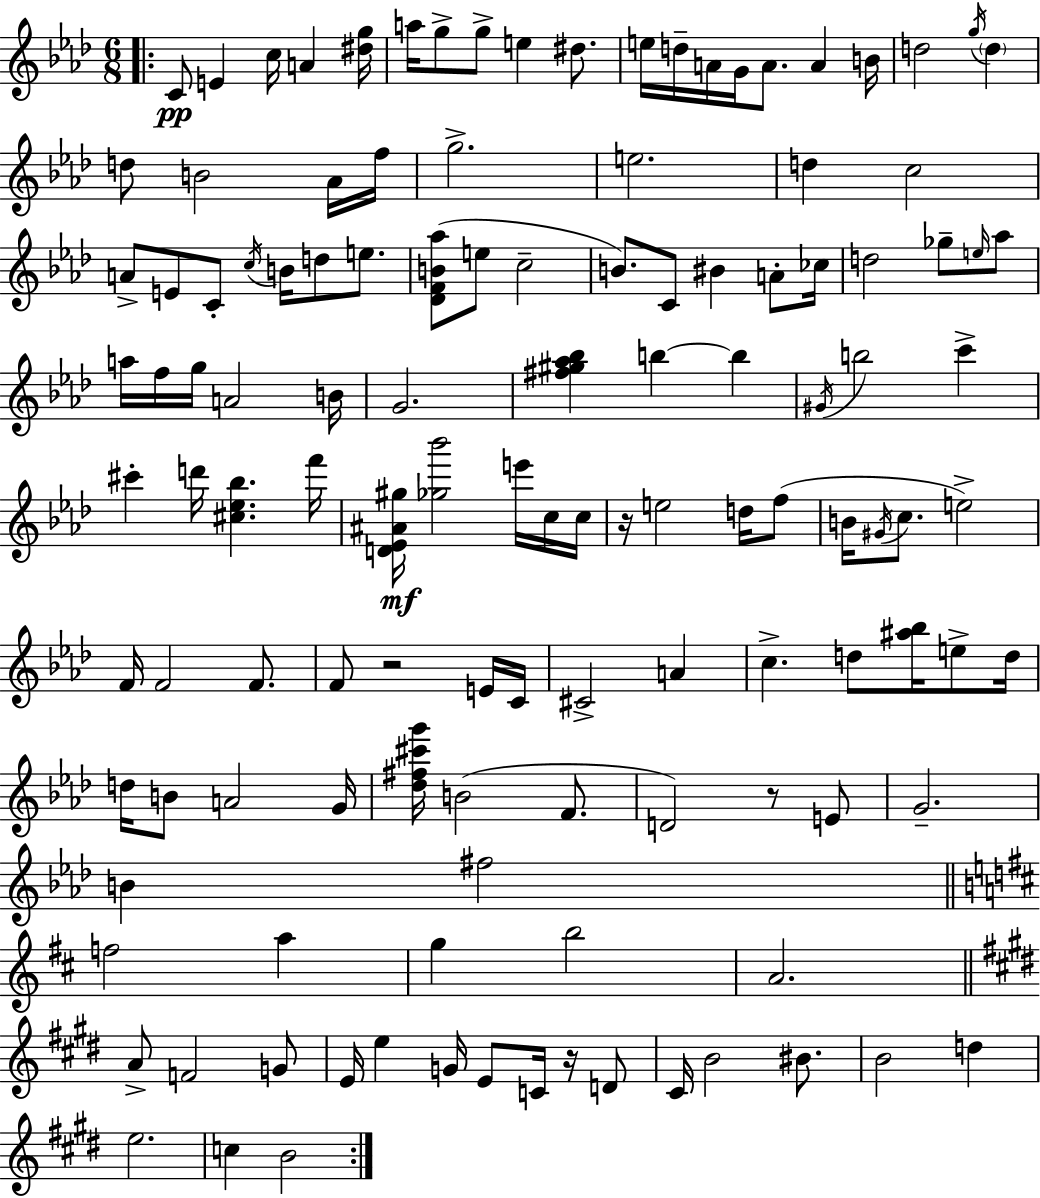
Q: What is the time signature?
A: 6/8